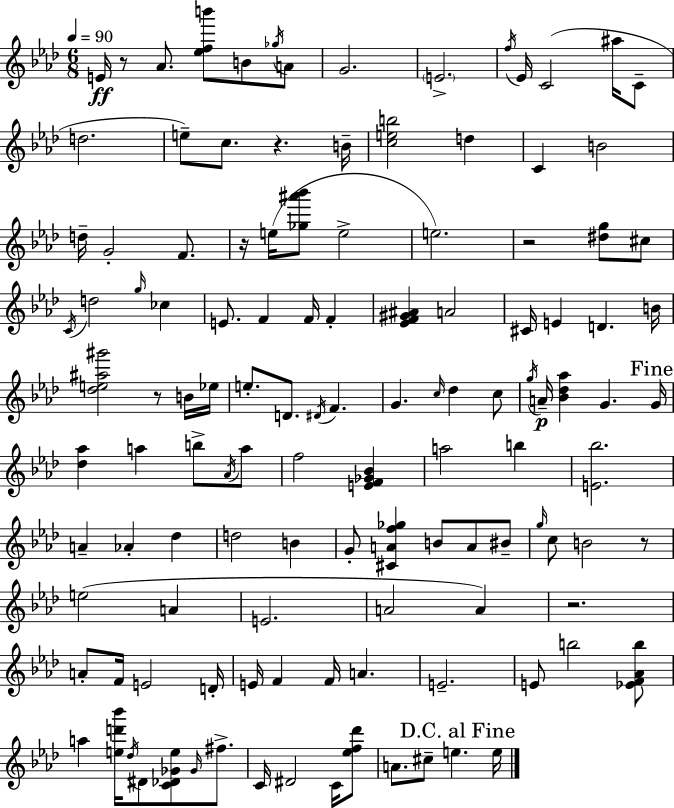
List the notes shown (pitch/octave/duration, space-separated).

E4/s R/e Ab4/e. [Eb5,F5,B6]/e B4/e {Gb5/s} A4/e G4/h. E4/h. {F5/s} Eb4/s C4/h A#5/s C4/e D5/h. E5/e C5/e. R/q. B4/s [C5,E5,B5]/h D5/q C4/q B4/h D5/s G4/h F4/e. R/s E5/s [Gb5,A#6,Bb6]/e E5/h E5/h. R/h [D#5,G5]/e C#5/e {C4/s} D5/h {G5/s} Cb5/q E4/e. F4/q F4/s F4/q [Eb4,F4,G#4,A#4]/q A4/h C#4/s E4/q D4/q. B4/s [Db5,E5,A#5,G#6]/h R/e B4/s Eb5/s E5/e. D4/e. {D#4/s} F4/q. G4/q. {C5/s} Db5/q C5/e {G5/s} A4/s [Bb4,Db5,Ab5]/q G4/q. G4/s [Db5,Ab5]/q A5/q B5/e {Ab4/s} A5/e F5/h [E4,F4,Gb4,Bb4]/q A5/h B5/q [E4,Bb5]/h. A4/q Ab4/q Db5/q D5/h B4/q G4/e [C#4,A4,F5,Gb5]/q B4/e A4/e B#4/e {G5/s} C5/e B4/h R/e E5/h A4/q E4/h. A4/h A4/q R/h. A4/e F4/s E4/h D4/s E4/s F4/q F4/s A4/q. E4/h. E4/e B5/h [Eb4,F4,Ab4,B5]/e A5/q [E5,D6,Bb6]/s {Db5/s} D#4/e [C4,Db4,Gb4,E5]/e {Gb4/s} F#5/e. C4/s D#4/h C4/s [Eb5,F5,Db6]/e A4/e. C#5/e E5/q. E5/s